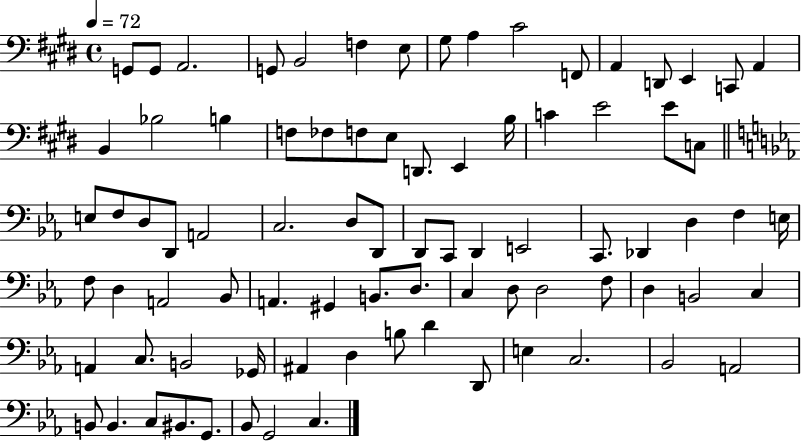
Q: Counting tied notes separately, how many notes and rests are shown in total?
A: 83